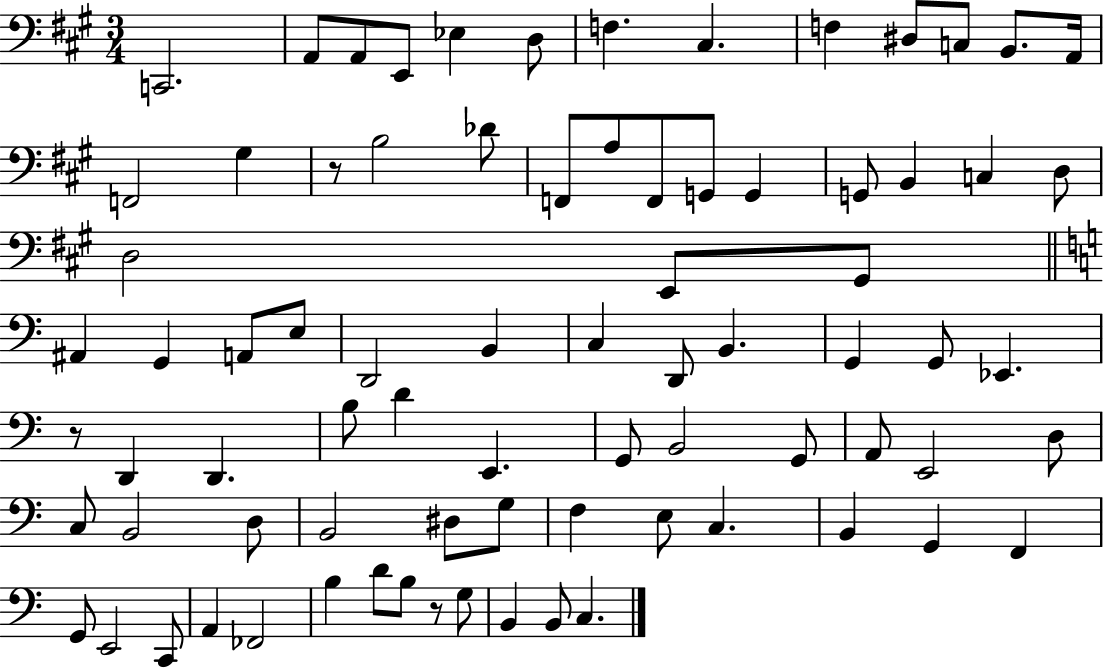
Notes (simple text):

C2/h. A2/e A2/e E2/e Eb3/q D3/e F3/q. C#3/q. F3/q D#3/e C3/e B2/e. A2/s F2/h G#3/q R/e B3/h Db4/e F2/e A3/e F2/e G2/e G2/q G2/e B2/q C3/q D3/e D3/h E2/e G#2/e A#2/q G2/q A2/e E3/e D2/h B2/q C3/q D2/e B2/q. G2/q G2/e Eb2/q. R/e D2/q D2/q. B3/e D4/q E2/q. G2/e B2/h G2/e A2/e E2/h D3/e C3/e B2/h D3/e B2/h D#3/e G3/e F3/q E3/e C3/q. B2/q G2/q F2/q G2/e E2/h C2/e A2/q Fb2/h B3/q D4/e B3/e R/e G3/e B2/q B2/e C3/q.